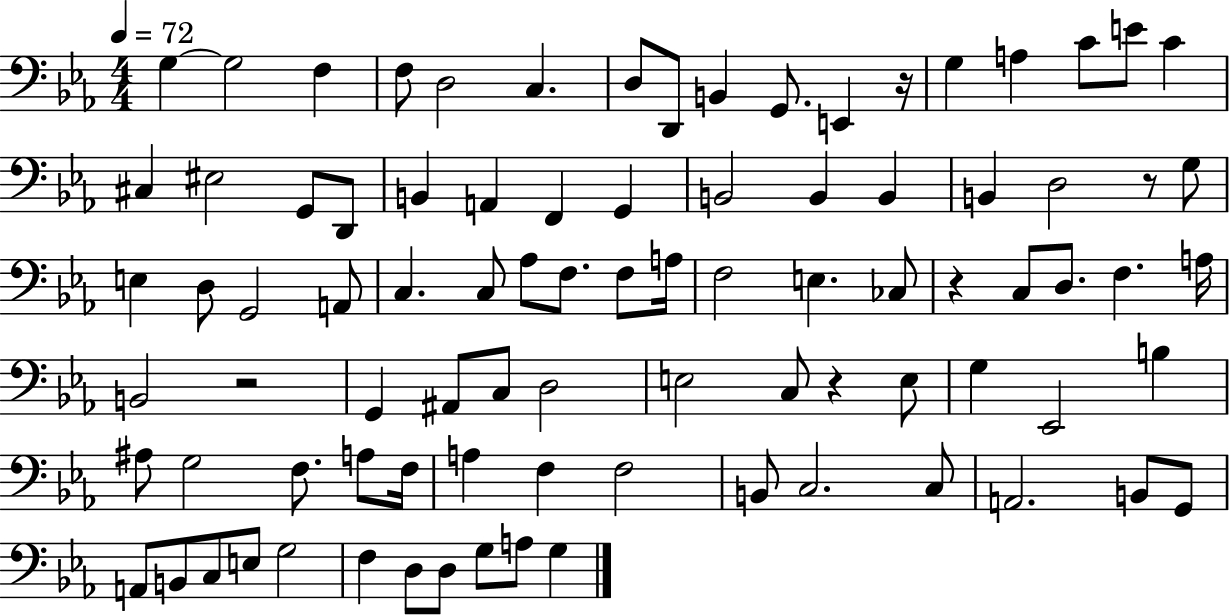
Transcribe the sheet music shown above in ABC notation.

X:1
T:
M:4/4
L:1/8
Q:1/4=72
K:Eb clef=bass
G,2- G,4 F,2 | F, D,4 C,3 | D, D,, =B,,2 G,,3/2 =E,,2 z/2 | G,2 =A,2 C =E C2 |
^C,2 ^E,4 G,, D,, | =B,,2 =A,,2 F,,2 G,,2 | =B,,4 =B,,2 =B,,2 | =B,,2 D,4 z G, |
=E,2 D, G,,4 =A,, | C,3 C, A, F,3/2 F, =A,/2 | F,4 =E,3 _C, | z2 C, D,3/2 F,3 =A,/2 |
=B,,4 z4 | G,,2 ^A,, C, D,4 | =E,4 C, z2 =E, | G,2 E,,4 =B,2 |
^A, G,4 F,3/2 =A, F,/2 | =A,2 F,2 F,4 | =B,, C,6 C, | =A,,6 =B,, G,, |
=A,, =B,, C, =E, G,4 | F,2 D, D, G, =A, G,2 |]